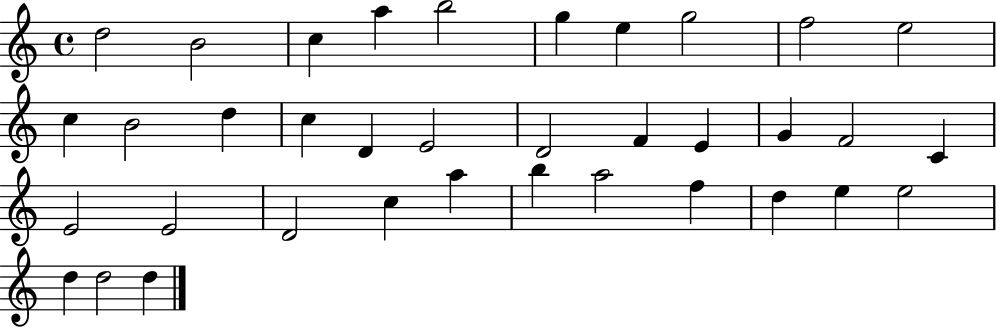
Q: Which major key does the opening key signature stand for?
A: C major